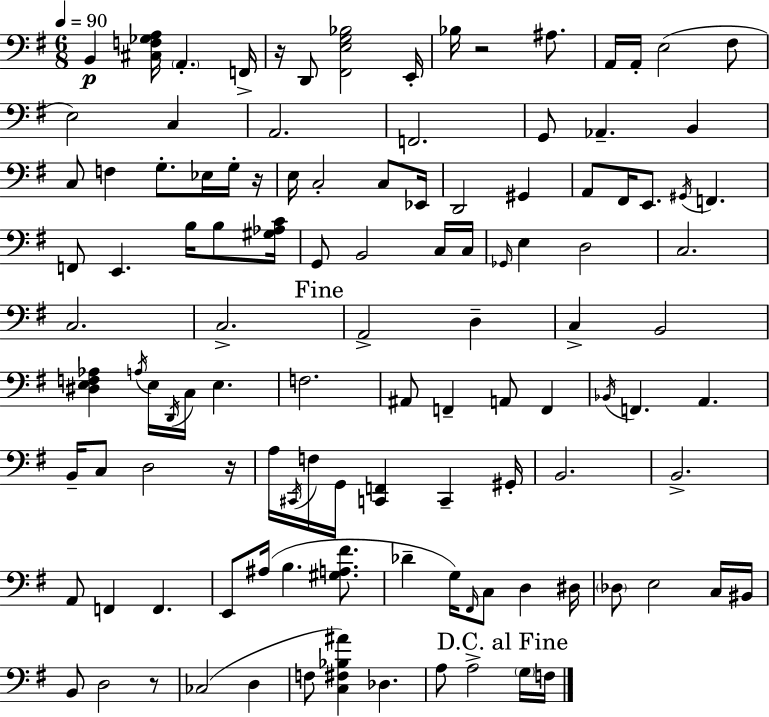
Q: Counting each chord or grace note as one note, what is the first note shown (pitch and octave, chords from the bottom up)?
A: B2